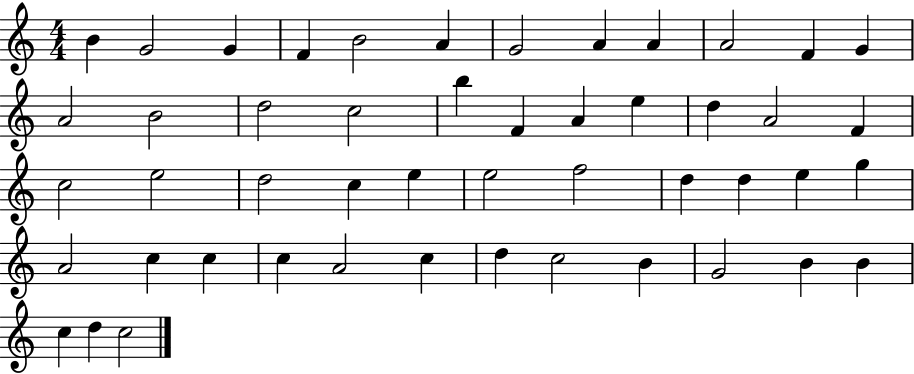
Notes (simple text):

B4/q G4/h G4/q F4/q B4/h A4/q G4/h A4/q A4/q A4/h F4/q G4/q A4/h B4/h D5/h C5/h B5/q F4/q A4/q E5/q D5/q A4/h F4/q C5/h E5/h D5/h C5/q E5/q E5/h F5/h D5/q D5/q E5/q G5/q A4/h C5/q C5/q C5/q A4/h C5/q D5/q C5/h B4/q G4/h B4/q B4/q C5/q D5/q C5/h